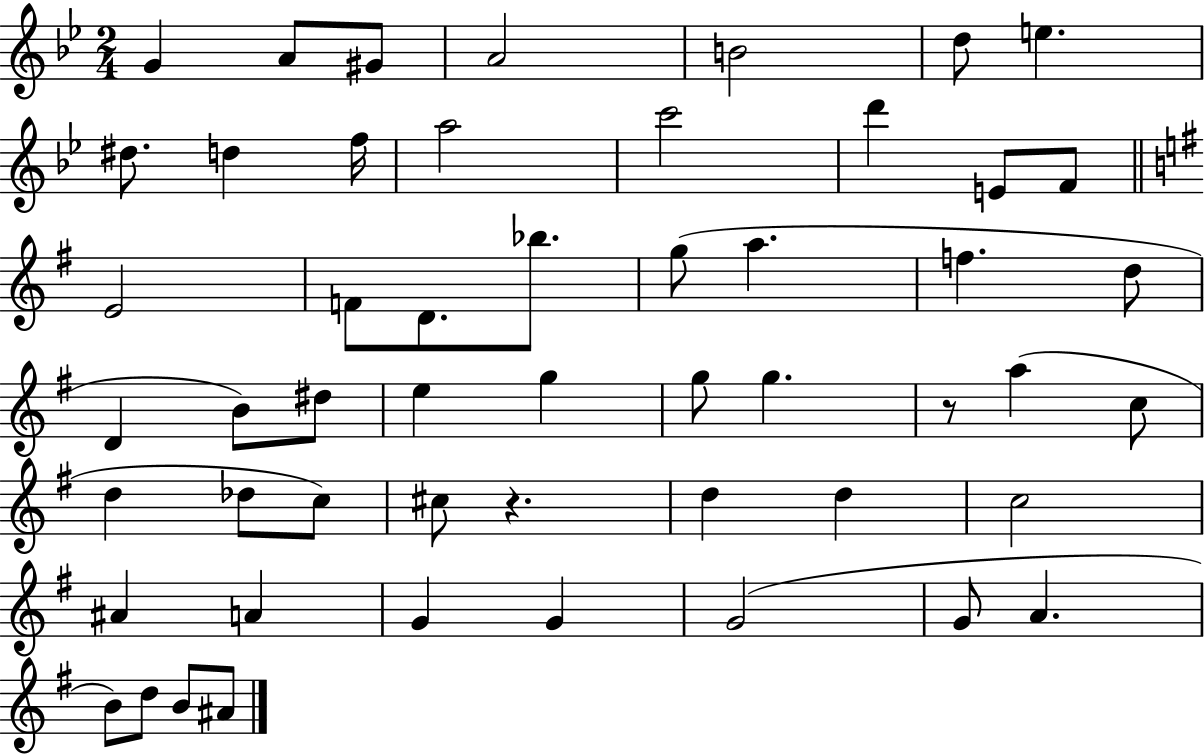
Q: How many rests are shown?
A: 2